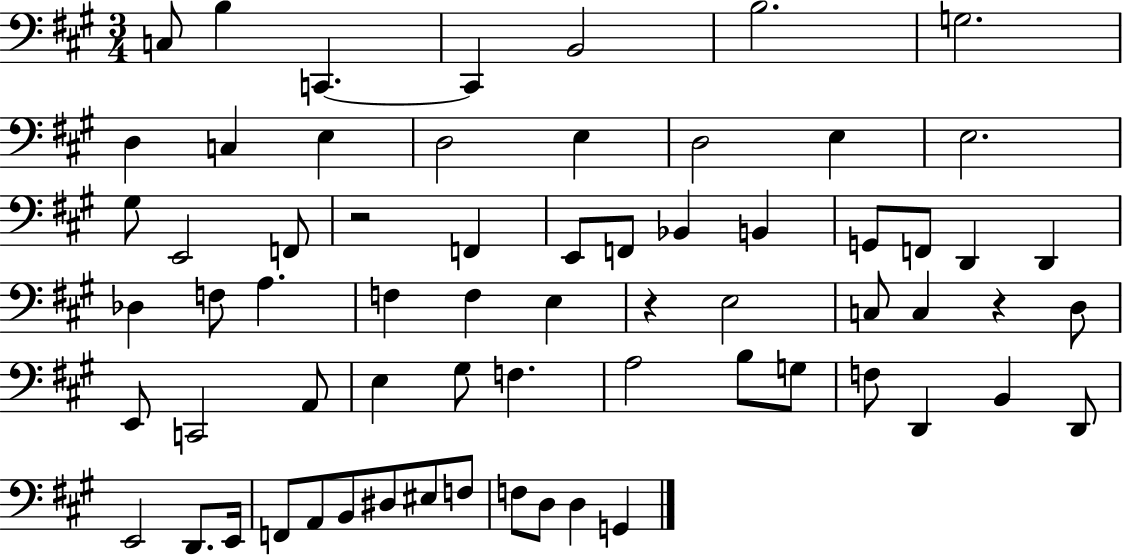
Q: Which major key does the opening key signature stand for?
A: A major